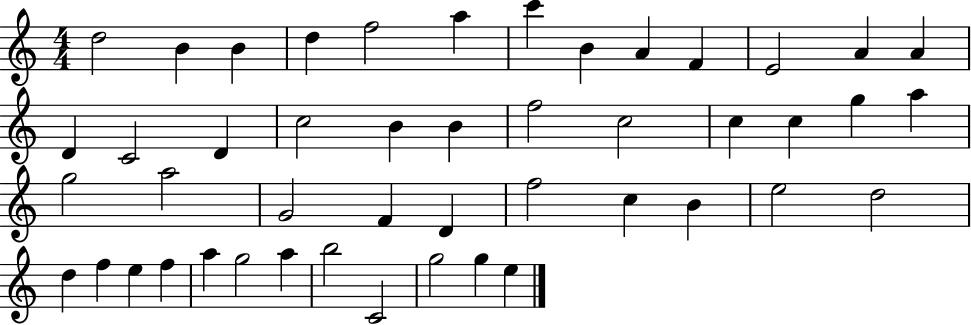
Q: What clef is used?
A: treble